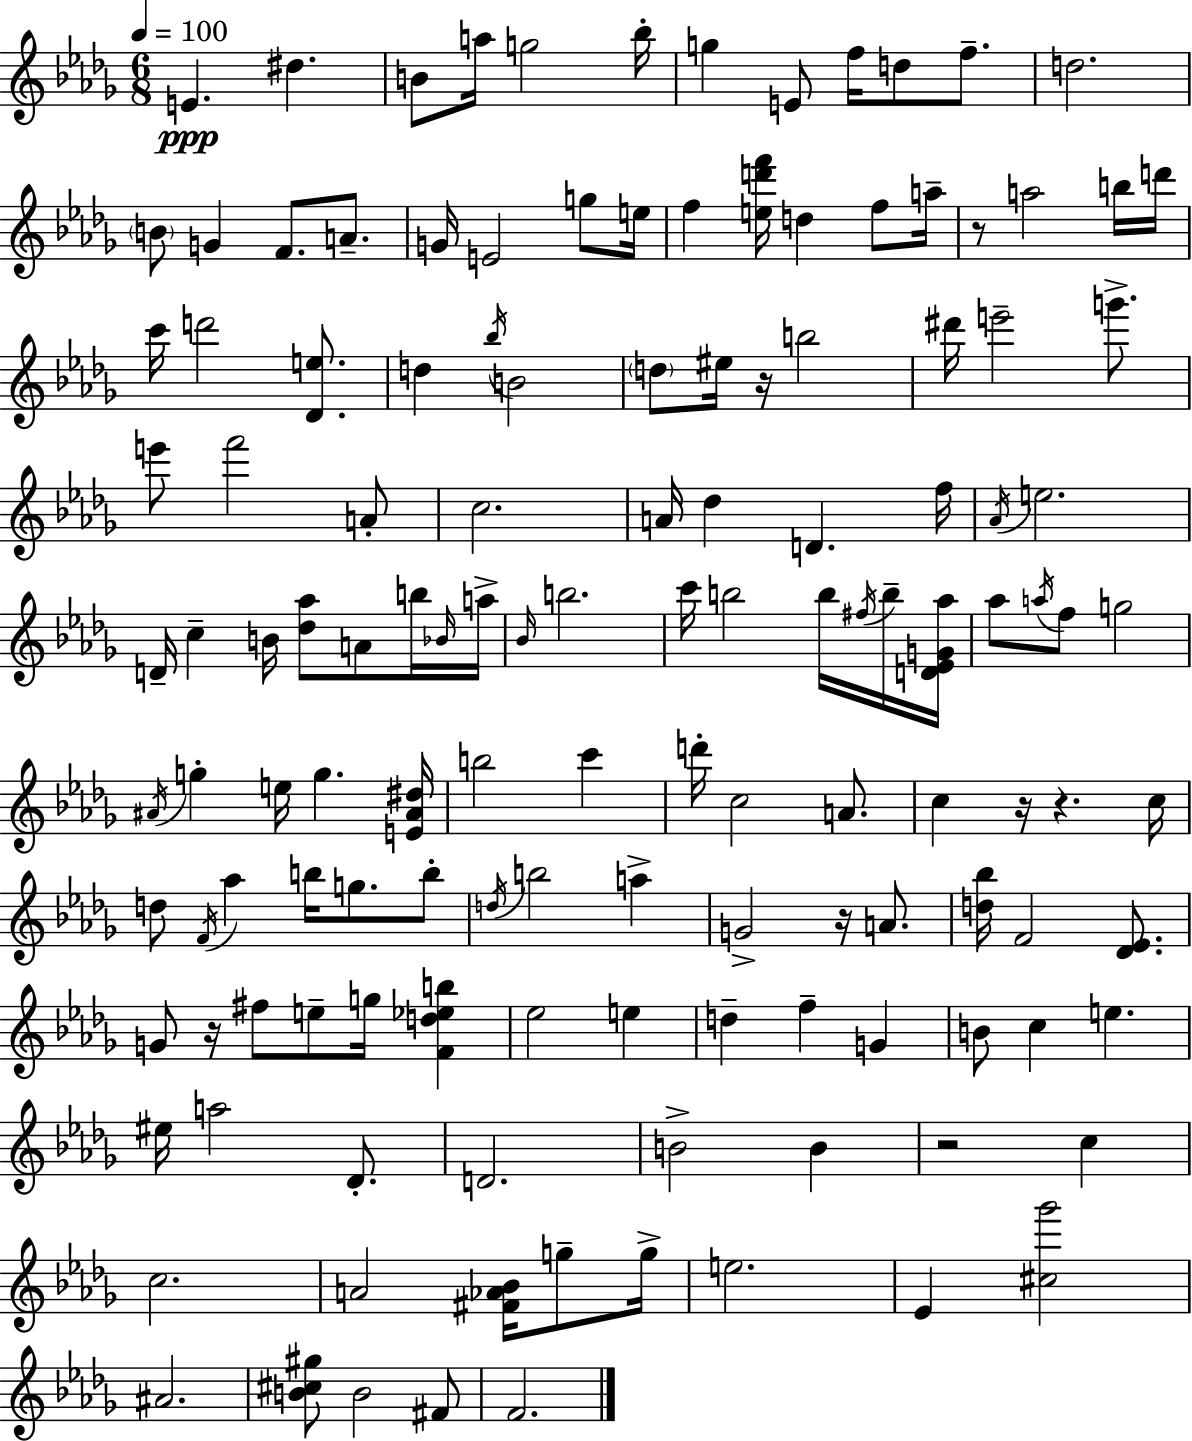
X:1
T:
M:6/8
L:1/8
Q:1/4=100
K:Bbm
!ppp!=E3 ^d3 | =B =a/2 =g4 ._b/2 | =g2 =E f/2 =d !tenuto!f3/2 | =d6 |
=B =G2 F3/2 !tenuto!=A3/2 | =G/2 =E4 =g =e/2 | f2 [=e=d'f']/2 =d2 f !tenuto!=a/2 | z =a4 =b/2 =d'/2 |
c'/2 =d'4 [_D=e]3/2 | =d2 {/b/2} =B4 | =d ^e/2 z/2 =b4 | ^d'/2 !tenuto!=e'4 !accent!=g'3/2 |
=e' f'4 .=A | c6 | =A/2 d2 =D3 f/2 | {/A/2} =e6 |
!tenuto!=D/2 !tenuto!c2 =B/2 [_da] =A =b/2 {_B/2} !accent!=a/2 | {B/2} =b6 | c'/2 =b4 =b/2 {/^f/2} !tenuto!=b/2 [=DE=Ga]/2 | a {/=a/2} f =g4 |
{/^A/2} .=g2 =e/2 =g3 [=E^A^d]/2 | =b4 c'2 | .=d'/2 c4 =A3/2 | c2 z/2 z3 c/2 |
=d {/F/2} a2 =b/2 =g3/2 .=b | {/=d/2} =b4 !accent!=a2 | !accent!=G4 z/2 =A3/2 | [=db]/2 F4 [_DE]3/2 |
=G z/2 ^f !tenuto!=e =g/2 [=F=d_e=b]2 | e4 =e2 | !tenuto!=d2 !tenuto!f2 =G2 | =B c2 =e3 |
^e/2 =a4 .D3/2 | =D6 | !accent!=B4 =B2 | z4 c2 |
c6 | =A4 [^F_AB]/2 !tenuto!=g !accent!=g/2 | =e6 | E2 [^cg']4 |
^A6 | [=B^c^g] =B4 ^F | F6 |]